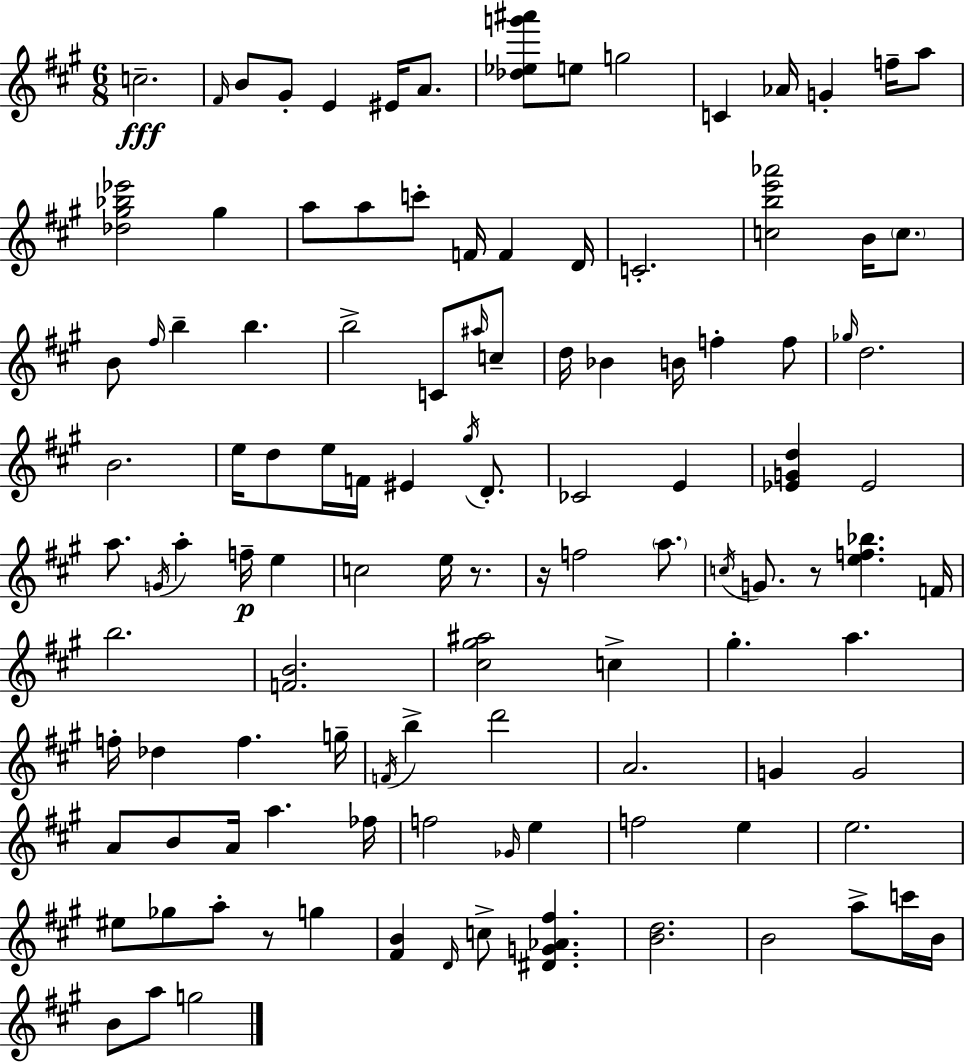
C5/h. {F#4/s} B4/e G#4/e E4/q E#4/s A4/e. [Db5,Eb5,G6,A#6]/e E5/e G5/h C4/q Ab4/s G4/q F5/s A5/e [Db5,G#5,Bb5,Eb6]/h G#5/q A5/e A5/e C6/e F4/s F4/q D4/s C4/h. [C5,B5,E6,Ab6]/h B4/s C5/e. B4/e {F#5/s} B5/q B5/q. B5/h C4/e {A#5/s} C5/e D5/s Bb4/q B4/s F5/q F5/e {Gb5/s} D5/h. B4/h. E5/s D5/e E5/s F4/s E#4/q {G#5/s} D4/e. Cb4/h E4/q [Eb4,G4,D5]/q Eb4/h A5/e. {G4/s} A5/q F5/s E5/q C5/h E5/s R/e. R/s F5/h A5/e. {C5/s} G4/e. R/e [E5,F5,Bb5]/q. F4/s B5/h. [F4,B4]/h. [C#5,G#5,A#5]/h C5/q G#5/q. A5/q. F5/s Db5/q F5/q. G5/s {F4/s} B5/q D6/h A4/h. G4/q G4/h A4/e B4/e A4/s A5/q. Fb5/s F5/h {Gb4/s} E5/q F5/h E5/q E5/h. E#5/e Gb5/e A5/e R/e G5/q [F#4,B4]/q {D4/s} C5/e [D#4,G4,Ab4,F#5]/q. [B4,D5]/h. B4/h A5/e C6/s B4/s B4/e A5/e G5/h